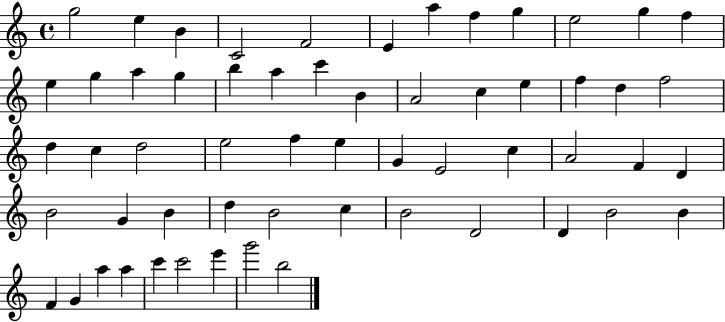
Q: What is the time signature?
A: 4/4